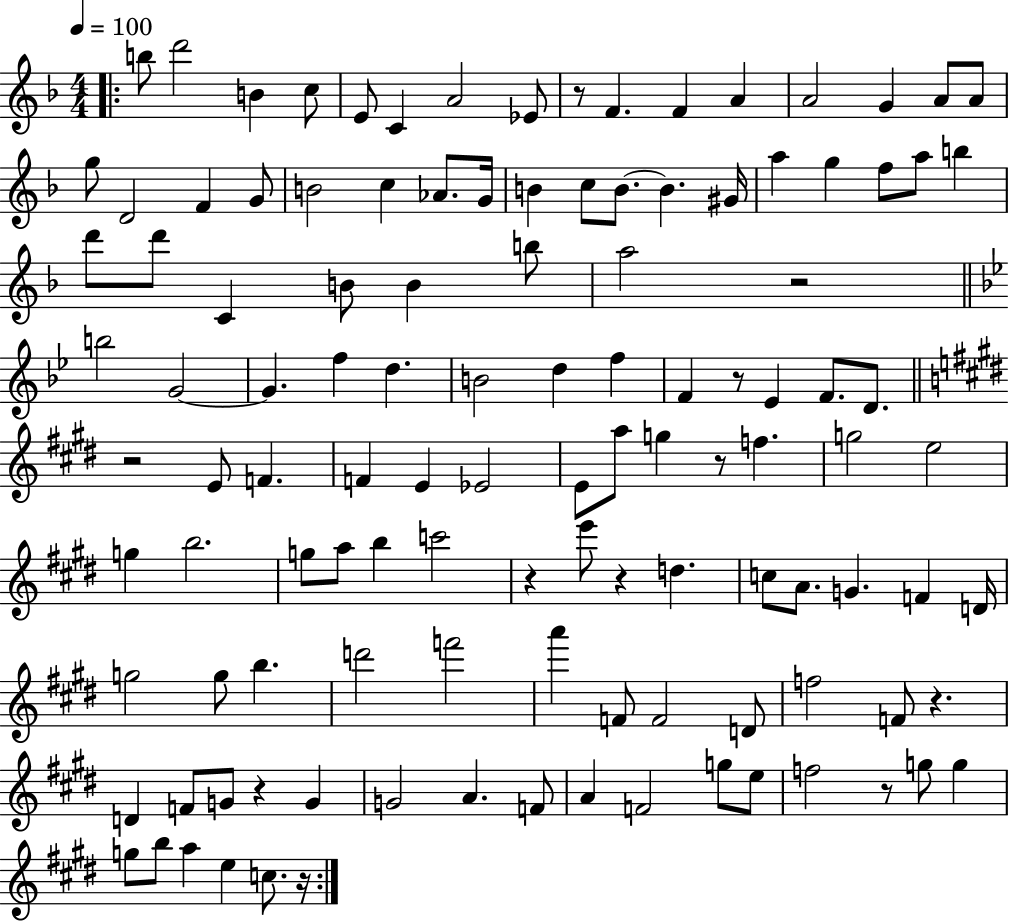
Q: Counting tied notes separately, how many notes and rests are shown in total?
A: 117